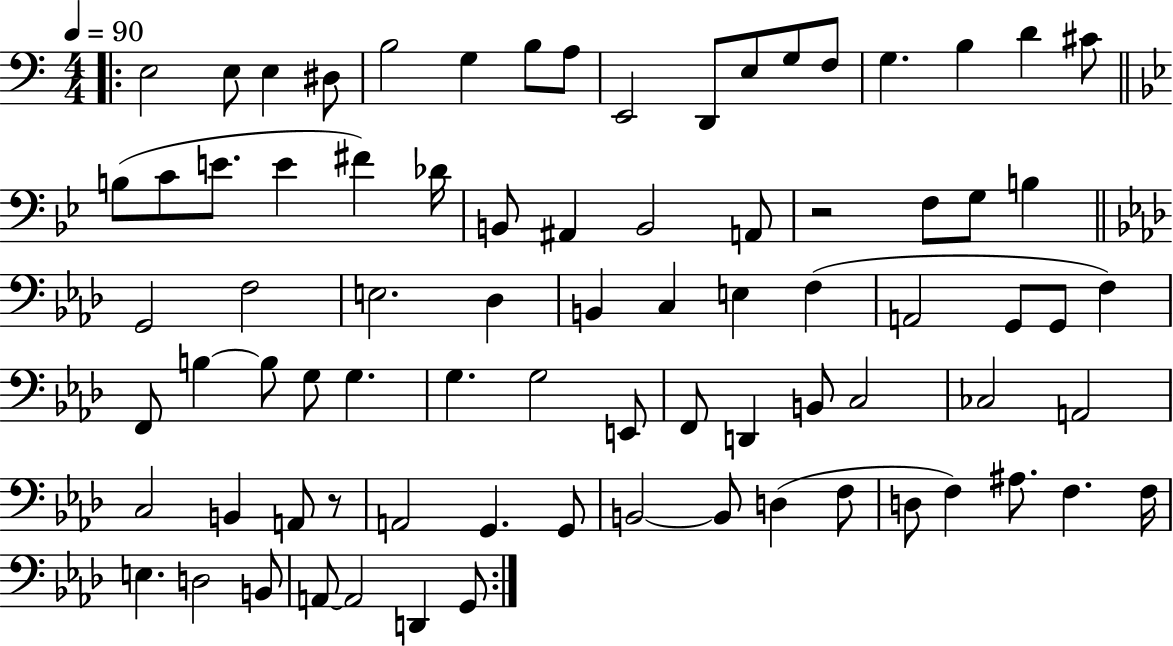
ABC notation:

X:1
T:
M:4/4
L:1/8
Q:1/4=90
K:C clef=bass
|: E,4 E, E,2 ^D, | B,4 G,2 B, A, | E,,4 D,, E, G, F, | G,3 B,2 D2 ^C ||
K:Bb clef=bass
(=B, C =E3/2 =E2 ^F2) _D/2 | =B,, ^A,,2 =B,,4 =A,, | z4 F, G, =B,2 ||
K:Fm clef=bass
G,,4 F,4 | =E,6 D,2 | =B,,2 C,2 =E,2 (F,2 | =A,,4 G,, G,, F,2) |
F,, =B,2- =B, G, G,3 | G,3 G,4 =E,, | F,, =D,,2 =B,, C,4 | _C,4 =A,,4 |
C,4 =B,,2 =A,, z | =A,,4 G,,3 G,, | =B,,4- =B,, (=D,2 F, | =D, F,2) ^A,3/2 F,3 F,/2 |
=E,3 =D,4 =B,, | =A,,- =A,,4 =D,,2 G,, :|